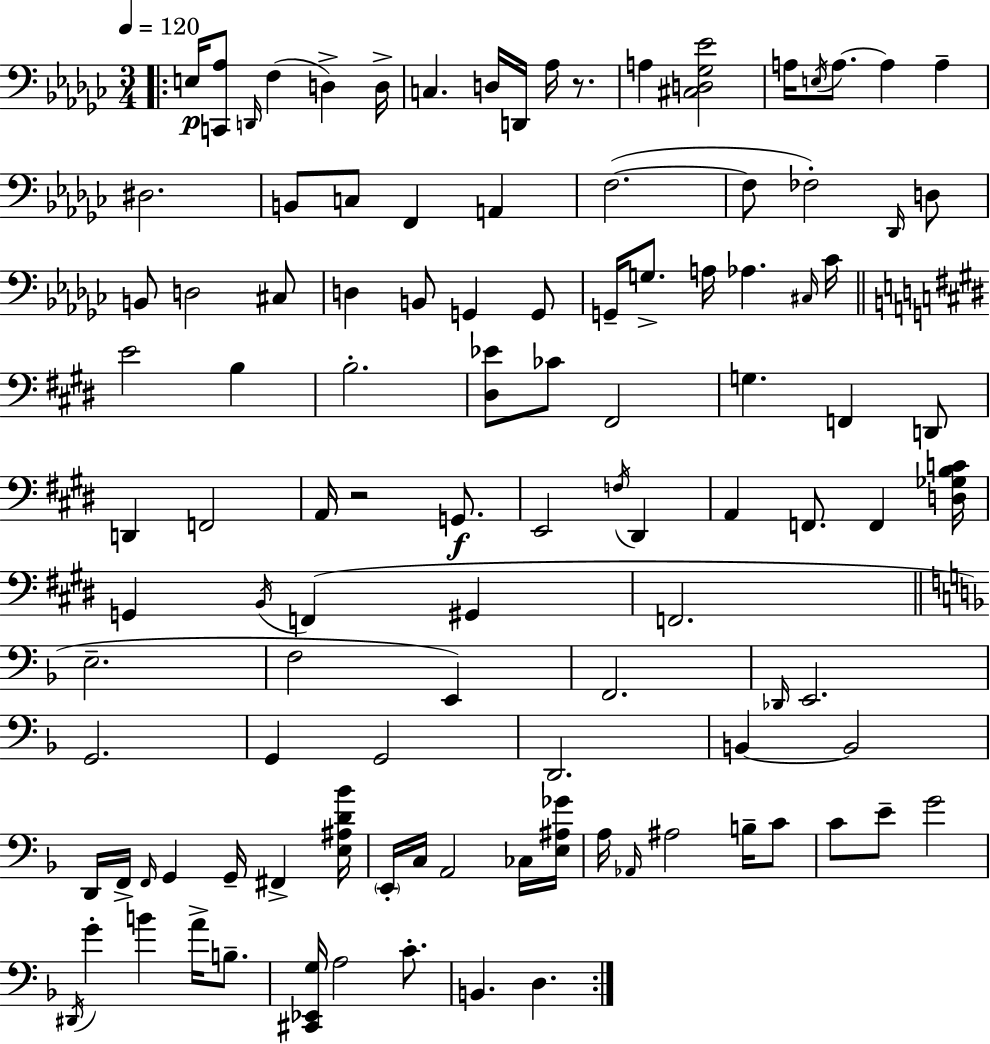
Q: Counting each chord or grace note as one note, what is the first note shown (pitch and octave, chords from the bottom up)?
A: E3